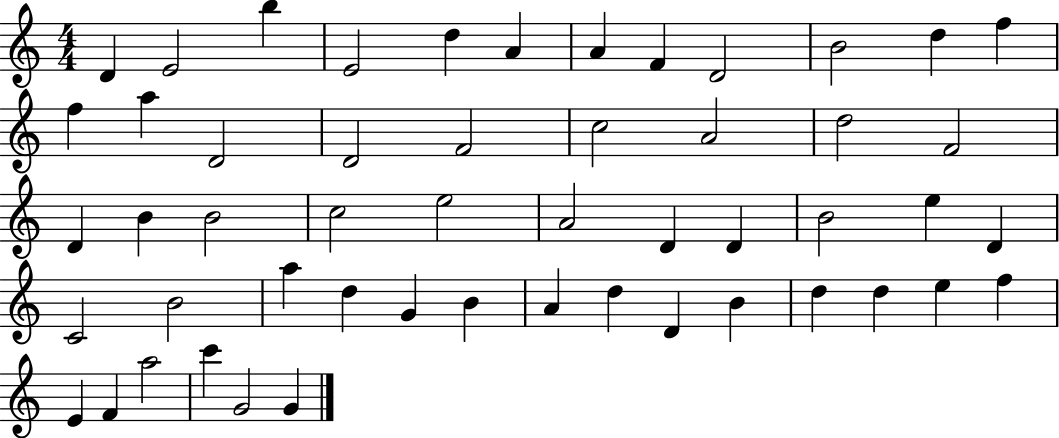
{
  \clef treble
  \numericTimeSignature
  \time 4/4
  \key c \major
  d'4 e'2 b''4 | e'2 d''4 a'4 | a'4 f'4 d'2 | b'2 d''4 f''4 | \break f''4 a''4 d'2 | d'2 f'2 | c''2 a'2 | d''2 f'2 | \break d'4 b'4 b'2 | c''2 e''2 | a'2 d'4 d'4 | b'2 e''4 d'4 | \break c'2 b'2 | a''4 d''4 g'4 b'4 | a'4 d''4 d'4 b'4 | d''4 d''4 e''4 f''4 | \break e'4 f'4 a''2 | c'''4 g'2 g'4 | \bar "|."
}